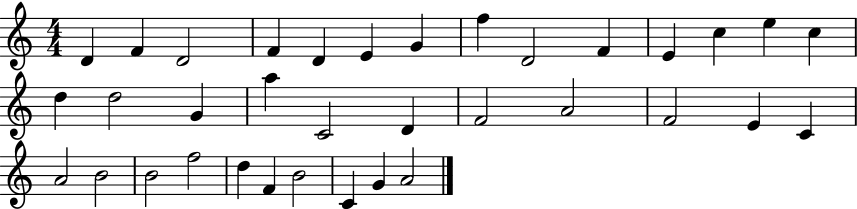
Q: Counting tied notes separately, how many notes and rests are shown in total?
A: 35